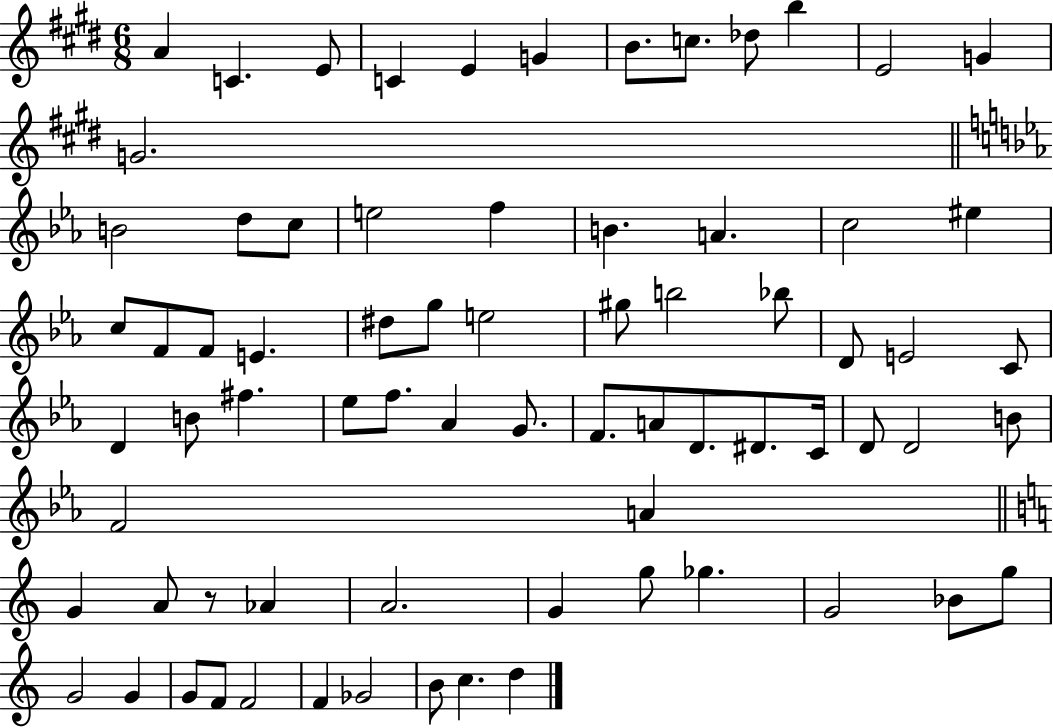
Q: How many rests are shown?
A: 1